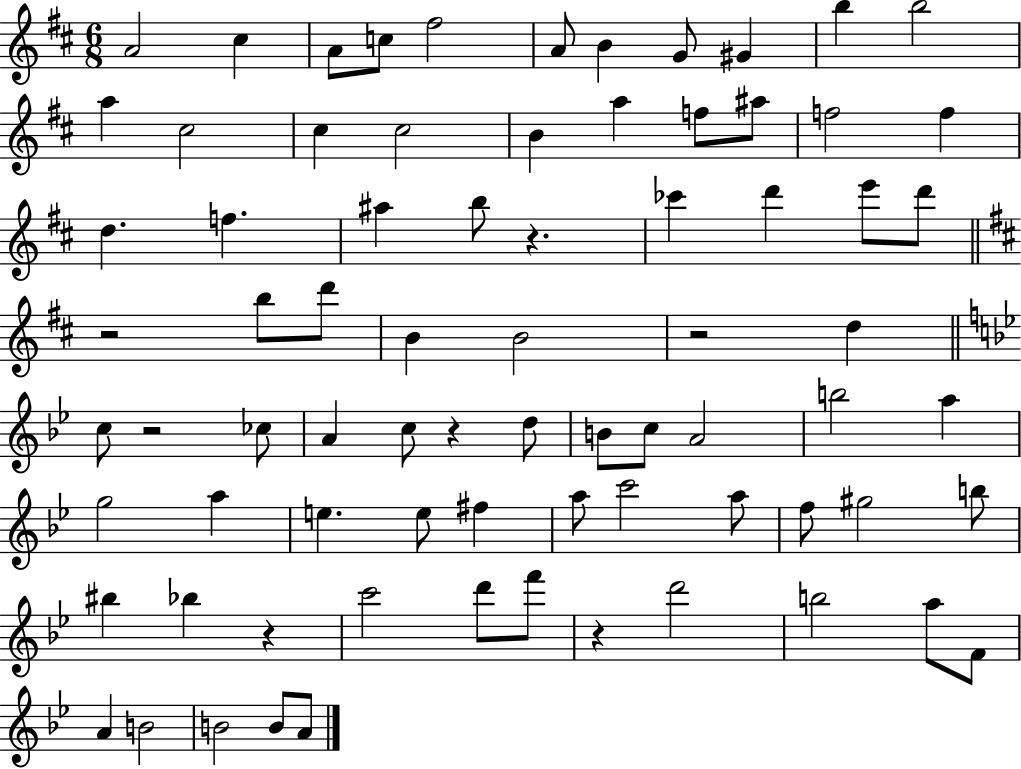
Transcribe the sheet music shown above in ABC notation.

X:1
T:
M:6/8
L:1/8
K:D
A4 c2 | A =c f4 | A B2 G ^G2 | b2 b4 |
a2 c4 | c2 c4 | B2 a2 =f ^a | =f4 =f2 |
d3 =f3 | ^a2 b z3 | _c'2 d'2 e' d' ||
K:Bm
z4 b d' | B2 B4 | z4 d2 ||
K:Bb
c z4 _c | A2 c z2 d | =B c A4 | =b4 a2 |
g4 a2 | =e3 =e ^f2 | a c'4 a | f ^g4 =b |
^b2 _b2 z2 | c'4 d' f' | z2 d'4 | =b4 a F |
A2 =B4 | =B4 =B A |]